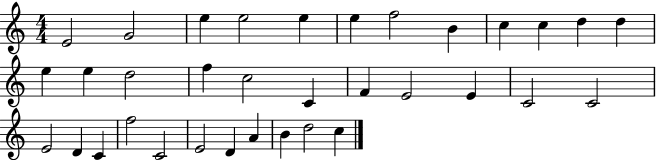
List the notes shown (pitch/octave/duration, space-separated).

E4/h G4/h E5/q E5/h E5/q E5/q F5/h B4/q C5/q C5/q D5/q D5/q E5/q E5/q D5/h F5/q C5/h C4/q F4/q E4/h E4/q C4/h C4/h E4/h D4/q C4/q F5/h C4/h E4/h D4/q A4/q B4/q D5/h C5/q